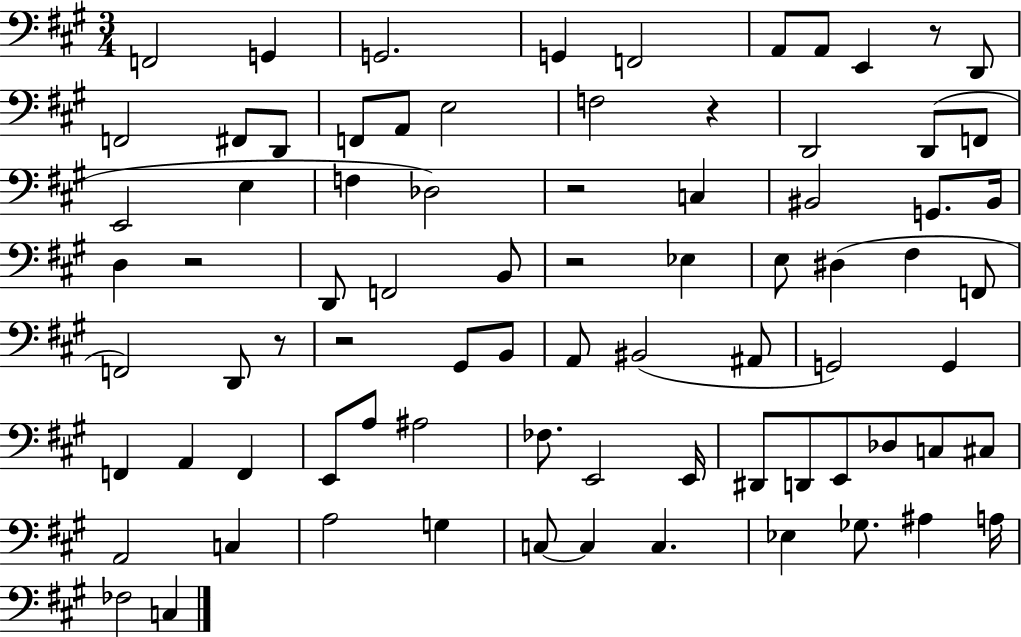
X:1
T:
M:3/4
L:1/8
K:A clef=bass
=F,,4 =G,,2 | =G,,6 | =G,,2 =F,,4 | A,, A,, E,,2 z D,, |
=F,,4 ^F,, D,, | =F,, A,, E,4 | =F,4 z2 | D,,4 (D,, =F,, |
E,,4 E,2 | =F,2 _D,4) | z4 =C,2 | ^B,,4 =G,,3/2 ^B,,/2 |
D,2 z4 | D,, =F,,4 B,, | z4 _E,2 | E, (^D,2 F,2 =F,, |
=F,,4) D,, z | z4 G,, B,, | A,, (^B,,4 ^A,, | =G,,4) =G,,2 |
=F,,2 A,,2 =F,,2 | E,, A, ^A,4 | _F,3/2 E,,4 E,,/2 | ^D,, =D,, E,, _D, =C, ^C, |
A,,4 =C,2 | A,4 =G,2 | =C,- =C,2 =C,3 | _E,2 _G,3/2 ^A,2 =A,/2 |
_F,4 =C,2 |]